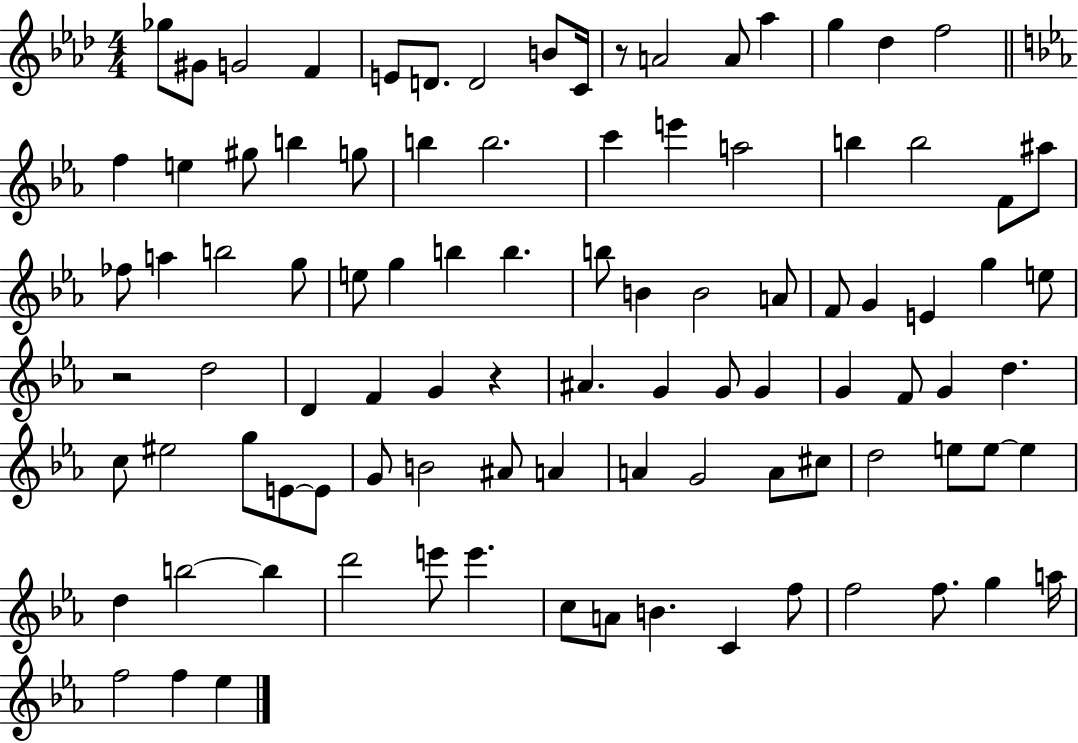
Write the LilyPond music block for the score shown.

{
  \clef treble
  \numericTimeSignature
  \time 4/4
  \key aes \major
  ges''8 gis'8 g'2 f'4 | e'8 d'8. d'2 b'8 c'16 | r8 a'2 a'8 aes''4 | g''4 des''4 f''2 | \break \bar "||" \break \key c \minor f''4 e''4 gis''8 b''4 g''8 | b''4 b''2. | c'''4 e'''4 a''2 | b''4 b''2 f'8 ais''8 | \break fes''8 a''4 b''2 g''8 | e''8 g''4 b''4 b''4. | b''8 b'4 b'2 a'8 | f'8 g'4 e'4 g''4 e''8 | \break r2 d''2 | d'4 f'4 g'4 r4 | ais'4. g'4 g'8 g'4 | g'4 f'8 g'4 d''4. | \break c''8 eis''2 g''8 e'8~ e'8 | g'8 b'2 ais'8 a'4 | a'4 g'2 a'8 cis''8 | d''2 e''8 e''8~ e''4 | \break d''4 b''2~ b''4 | d'''2 e'''8 e'''4. | c''8 a'8 b'4. c'4 f''8 | f''2 f''8. g''4 a''16 | \break f''2 f''4 ees''4 | \bar "|."
}